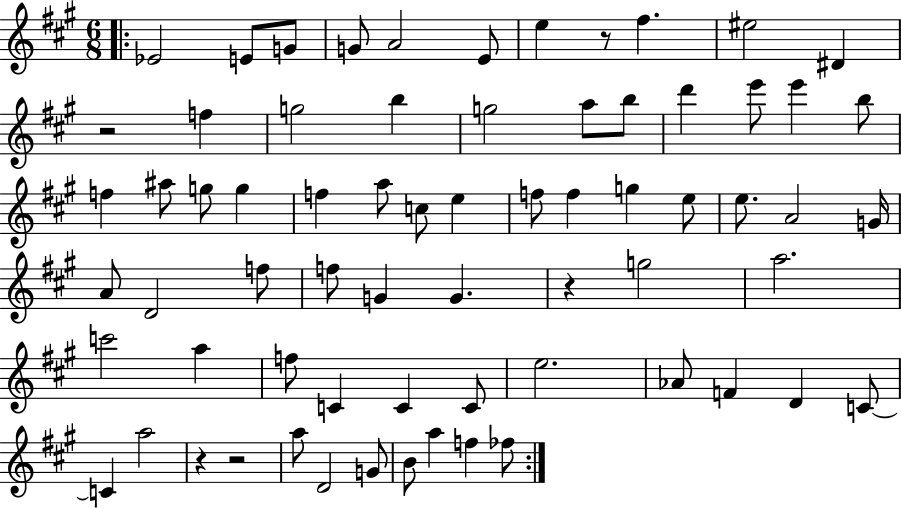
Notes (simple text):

Eb4/h E4/e G4/e G4/e A4/h E4/e E5/q R/e F#5/q. E#5/h D#4/q R/h F5/q G5/h B5/q G5/h A5/e B5/e D6/q E6/e E6/q B5/e F5/q A#5/e G5/e G5/q F5/q A5/e C5/e E5/q F5/e F5/q G5/q E5/e E5/e. A4/h G4/s A4/e D4/h F5/e F5/e G4/q G4/q. R/q G5/h A5/h. C6/h A5/q F5/e C4/q C4/q C4/e E5/h. Ab4/e F4/q D4/q C4/e C4/q A5/h R/q R/h A5/e D4/h G4/e B4/e A5/q F5/q Fb5/e